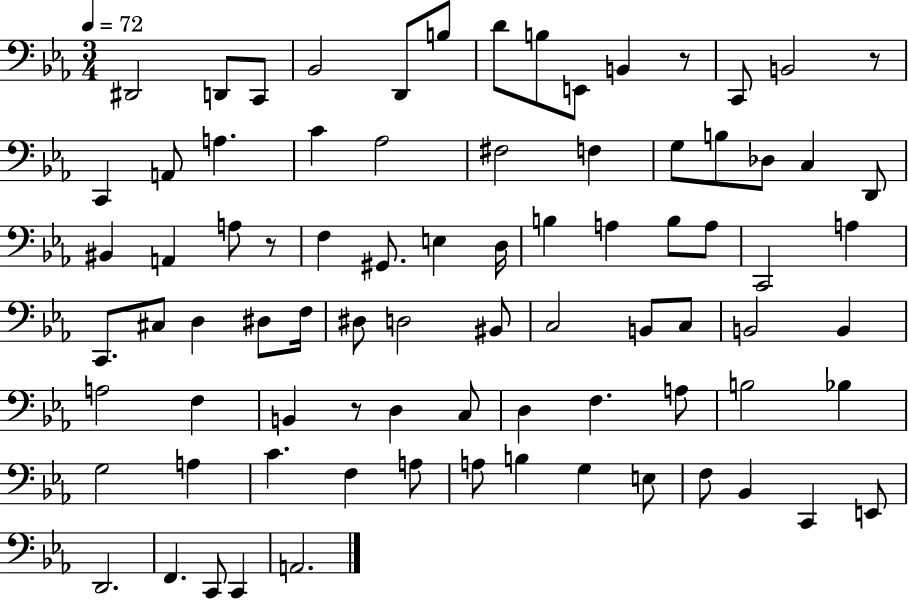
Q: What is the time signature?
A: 3/4